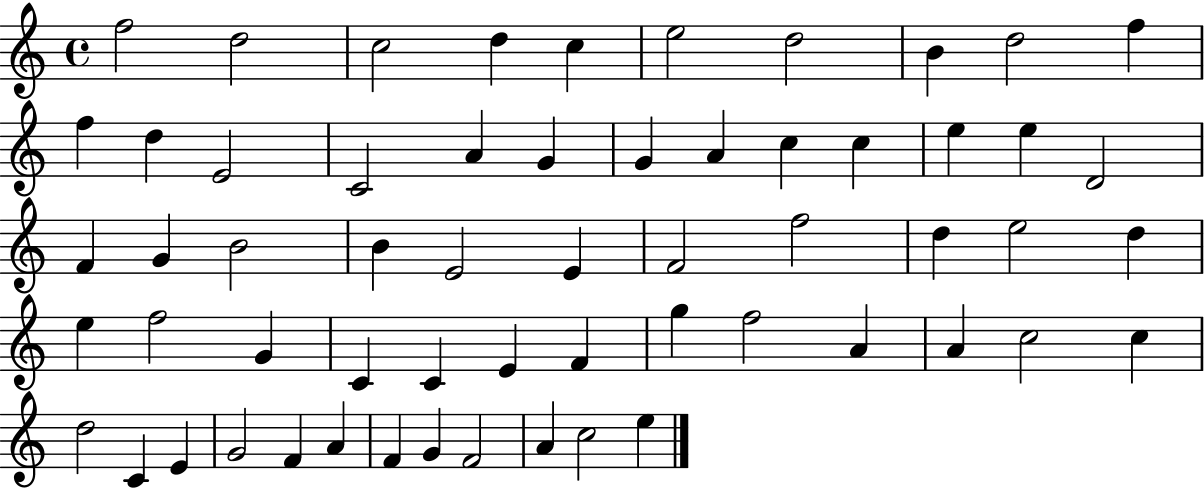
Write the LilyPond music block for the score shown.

{
  \clef treble
  \time 4/4
  \defaultTimeSignature
  \key c \major
  f''2 d''2 | c''2 d''4 c''4 | e''2 d''2 | b'4 d''2 f''4 | \break f''4 d''4 e'2 | c'2 a'4 g'4 | g'4 a'4 c''4 c''4 | e''4 e''4 d'2 | \break f'4 g'4 b'2 | b'4 e'2 e'4 | f'2 f''2 | d''4 e''2 d''4 | \break e''4 f''2 g'4 | c'4 c'4 e'4 f'4 | g''4 f''2 a'4 | a'4 c''2 c''4 | \break d''2 c'4 e'4 | g'2 f'4 a'4 | f'4 g'4 f'2 | a'4 c''2 e''4 | \break \bar "|."
}